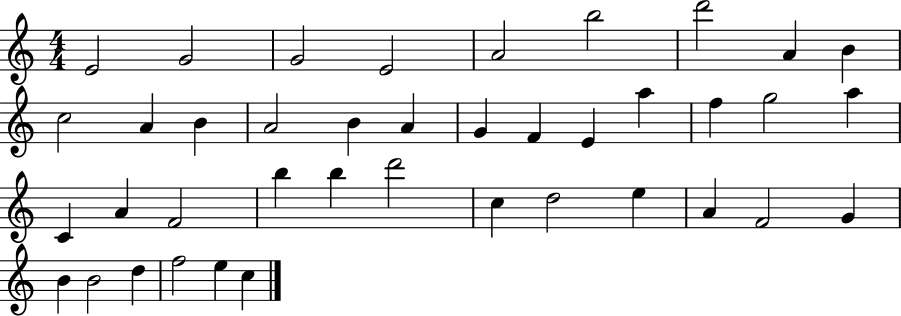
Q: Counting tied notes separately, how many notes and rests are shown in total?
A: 40